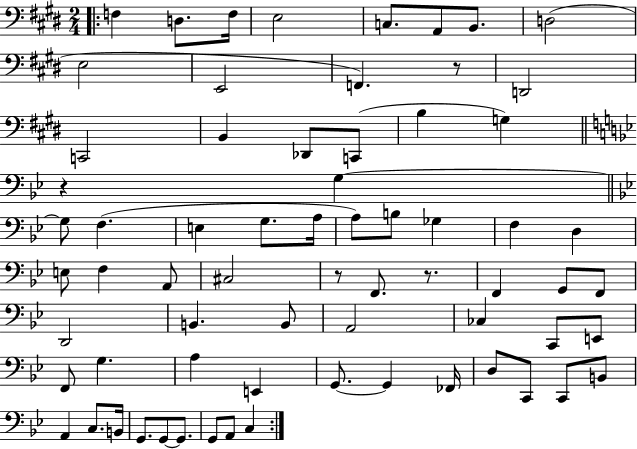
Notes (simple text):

F3/q D3/e. F3/s E3/h C3/e. A2/e B2/e. D3/h E3/h E2/h F2/q. R/e D2/h C2/h B2/q Db2/e C2/e B3/q G3/q R/q G3/q G3/e F3/q. E3/q G3/e. A3/s A3/e B3/e Gb3/q F3/q D3/q E3/e F3/q A2/e C#3/h R/e F2/e. R/e. F2/q G2/e F2/e D2/h B2/q. B2/e A2/h Cb3/q C2/e E2/e F2/e G3/q. A3/q E2/q G2/e. G2/q Fb2/s D3/e C2/e C2/e B2/e A2/q C3/e. B2/s G2/e. G2/e G2/e. G2/e A2/e C3/q